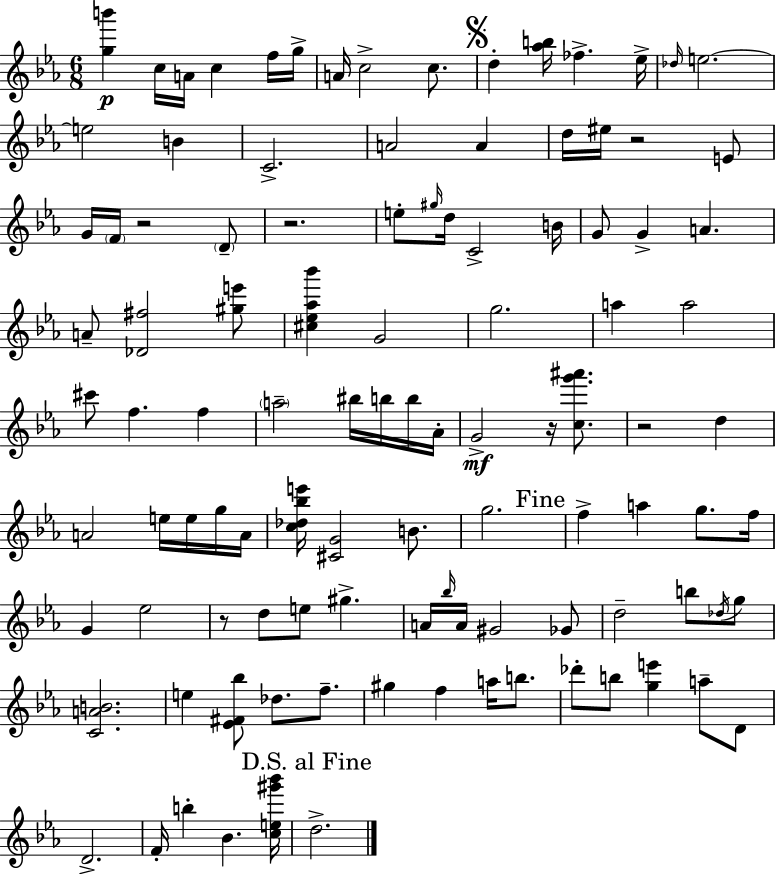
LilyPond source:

{
  \clef treble
  \numericTimeSignature
  \time 6/8
  \key ees \major
  <g'' b'''>4\p c''16 a'16 c''4 f''16 g''16-> | a'16 c''2-> c''8. | \mark \markup { \musicglyph "scripts.segno" } d''4-. <aes'' b''>16 fes''4.-> ees''16-> | \grace { des''16 } e''2.~ | \break e''2 b'4 | c'2.-> | a'2 a'4 | d''16 eis''16 r2 e'8 | \break g'16 \parenthesize f'16 r2 \parenthesize d'8-- | r2. | e''8-. \grace { gis''16 } d''16 c'2-> b'16 | g'8 g'4-> a'4. | \break a'8-- <des' fis''>2 <gis'' e'''>8 | <cis'' ees'' aes'' bes'''>4 g'2 | g''2. | a''4 a''2 | \break cis'''8 f''4. f''4 | \parenthesize a''2-- bis''16 b''16 b''16 aes'16-. | g'2->\mf r16 <c'' g''' ais'''>8. | r2 d''4 | \break a'2 e''16 e''16 g''16 a'16 | <c'' des'' bes'' e'''>16 <cis' g'>2 b'8. | g''2. | \once \override Score.RehearsalMark.break-visibility = #begin-of-line-invisible \once \override Score.RehearsalMark.self-alignment-X = #RIGHT \mark "Fine" f''4-> a''4 g''8. f''16 | \break g'4 ees''2 | r8 d''8 e''8 gis''4.-> | a'16 \grace { bes''16 } a'16 gis'2 ges'8 | d''2-- b''8 \acciaccatura { des''16 } g''8 | \break <c' a' b'>2. | e''4 <ees' fis' bes''>8 des''8. f''8.-- | gis''4 f''4 a''16 b''8. | des'''8-. b''8 <g'' e'''>4 a''8-- d'8 | \break d'2.-> | f'16-. b''4-. bes'4. <c'' e'' gis''' bes'''>16 | d''2.-> | \once \override Score.RehearsalMark.break-visibility = #begin-of-line-invisible \once \override Score.RehearsalMark.self-alignment-X = #RIGHT \mark "D.S. al Fine" \bar "|."
}